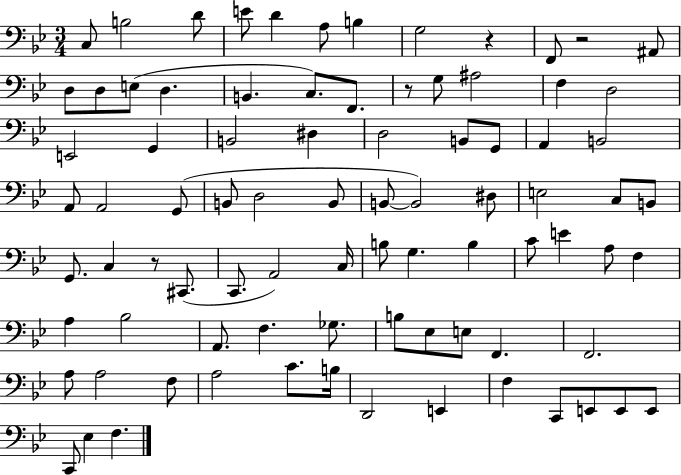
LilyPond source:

{
  \clef bass
  \numericTimeSignature
  \time 3/4
  \key bes \major
  c8 b2 d'8 | e'8 d'4 a8 b4 | g2 r4 | f,8 r2 ais,8 | \break d8 d8 e8( d4. | b,4. c8.) f,8. | r8 g8 ais2 | f4 d2 | \break e,2 g,4 | b,2 dis4 | d2 b,8 g,8 | a,4 b,2 | \break a,8 a,2 g,8( | b,8 d2 b,8 | b,8~ b,2) dis8 | e2 c8 b,8 | \break g,8. c4 r8 cis,8.( | c,8. a,2) c16 | b8 g4. b4 | c'8 e'4 a8 f4 | \break a4 bes2 | a,8. f4. ges8. | b8 ees8 e8 f,4. | f,2. | \break a8 a2 f8 | a2 c'8. b16 | d,2 e,4 | f4 c,8 e,8 e,8 e,8 | \break c,8 ees4 f4. | \bar "|."
}